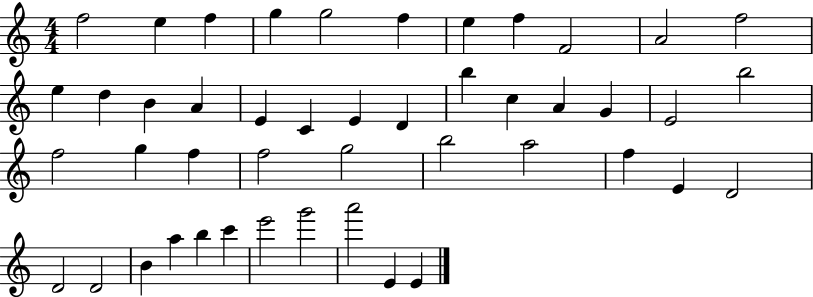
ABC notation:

X:1
T:
M:4/4
L:1/8
K:C
f4 e2 f2 | g2 g4 f2 | e2 f2 F4 | A4 f4 |
e2 d2 B2 A2 | E2 C2 E2 D2 | b2 c2 A2 G2 | E4 b4 |
f4 g2 f2 | f4 g4 | b4 a4 | f2 E2 D4 |
D4 D4 | B2 a2 b2 c'2 | e'4 g'4 | a'4 E2 E2 |]